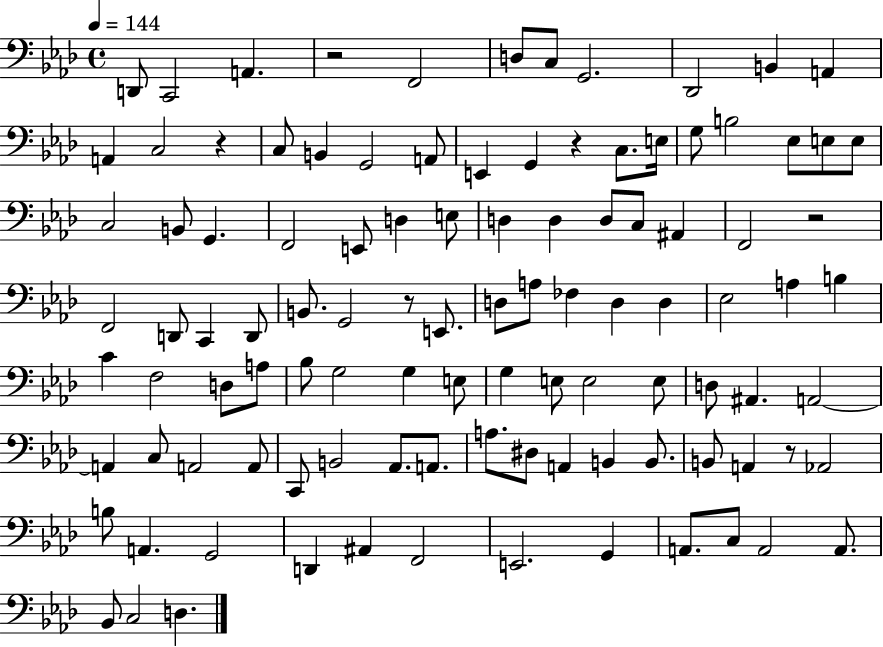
D2/e C2/h A2/q. R/h F2/h D3/e C3/e G2/h. Db2/h B2/q A2/q A2/q C3/h R/q C3/e B2/q G2/h A2/e E2/q G2/q R/q C3/e. E3/s G3/e B3/h Eb3/e E3/e E3/e C3/h B2/e G2/q. F2/h E2/e D3/q E3/e D3/q D3/q D3/e C3/e A#2/q F2/h R/h F2/h D2/e C2/q D2/e B2/e. G2/h R/e E2/e. D3/e A3/e Fb3/q D3/q D3/q Eb3/h A3/q B3/q C4/q F3/h D3/e A3/e Bb3/e G3/h G3/q E3/e G3/q E3/e E3/h E3/e D3/e A#2/q. A2/h A2/q C3/e A2/h A2/e C2/e B2/h Ab2/e. A2/e. A3/e. D#3/e A2/q B2/q B2/e. B2/e A2/q R/e Ab2/h B3/e A2/q. G2/h D2/q A#2/q F2/h E2/h. G2/q A2/e. C3/e A2/h A2/e. Bb2/e C3/h D3/q.